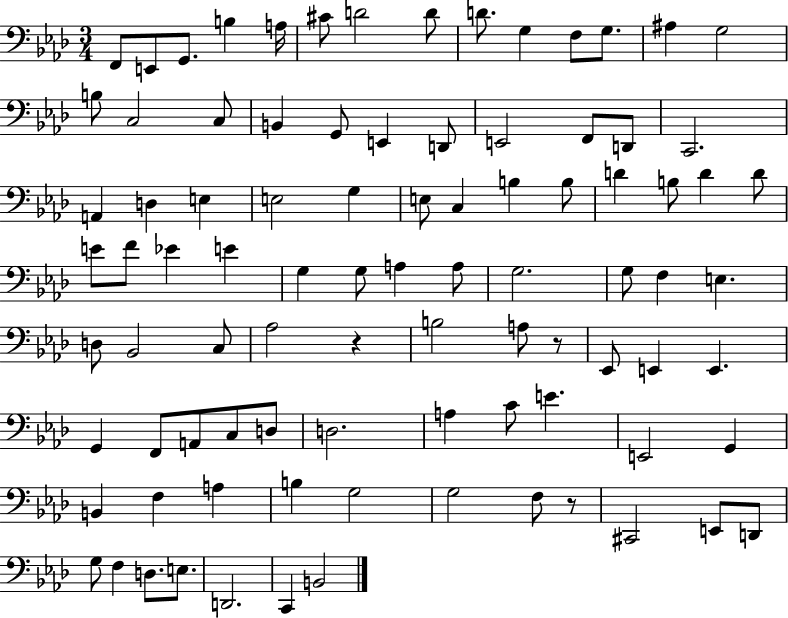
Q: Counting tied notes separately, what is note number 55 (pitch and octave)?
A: B3